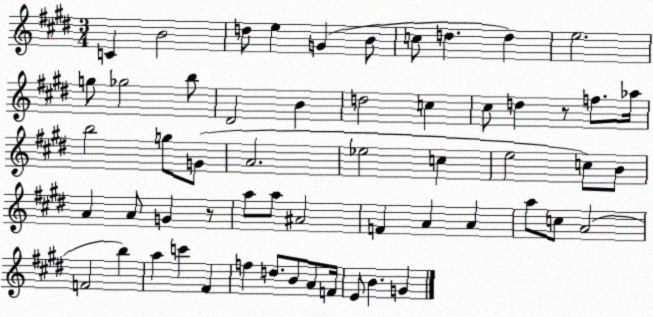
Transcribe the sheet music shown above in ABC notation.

X:1
T:
M:3/4
L:1/8
K:E
=C2 B4 | =d e2 (=G2 B | =c =d3 =d2) | e6 |
=g _g4 b | D4 B2 | =d4 =c2 | c =d2 z =f3/2 _a/2 |
b4 =g (=G | A6 | _e4 =c2 | e4 =c) B |
A2 A =G2 z | a a ^A4 | =F2 A2 A2 | a =c (A4 |
=F4 b2) | a2 =c'2 F2 | =f2 =d3/2 B A =F/2 | E B3 =G2 |]